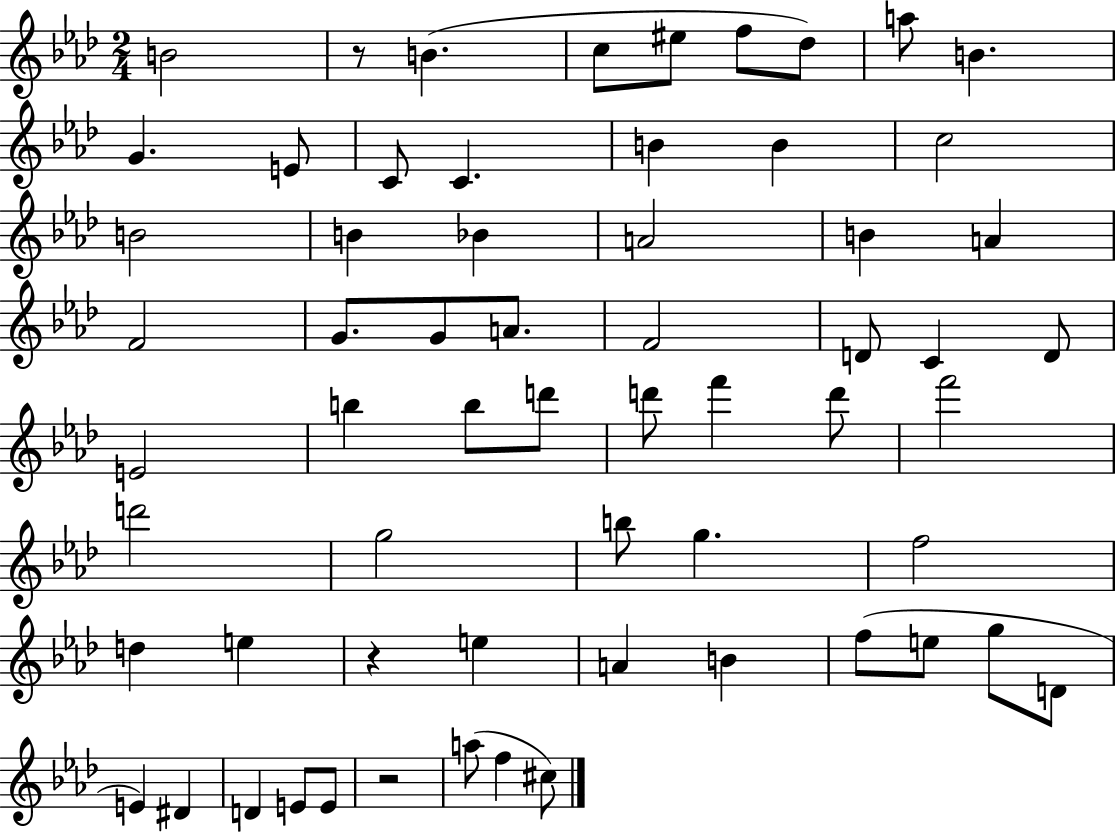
{
  \clef treble
  \numericTimeSignature
  \time 2/4
  \key aes \major
  b'2 | r8 b'4.( | c''8 eis''8 f''8 des''8) | a''8 b'4. | \break g'4. e'8 | c'8 c'4. | b'4 b'4 | c''2 | \break b'2 | b'4 bes'4 | a'2 | b'4 a'4 | \break f'2 | g'8. g'8 a'8. | f'2 | d'8 c'4 d'8 | \break e'2 | b''4 b''8 d'''8 | d'''8 f'''4 d'''8 | f'''2 | \break d'''2 | g''2 | b''8 g''4. | f''2 | \break d''4 e''4 | r4 e''4 | a'4 b'4 | f''8( e''8 g''8 d'8 | \break e'4) dis'4 | d'4 e'8 e'8 | r2 | a''8( f''4 cis''8) | \break \bar "|."
}